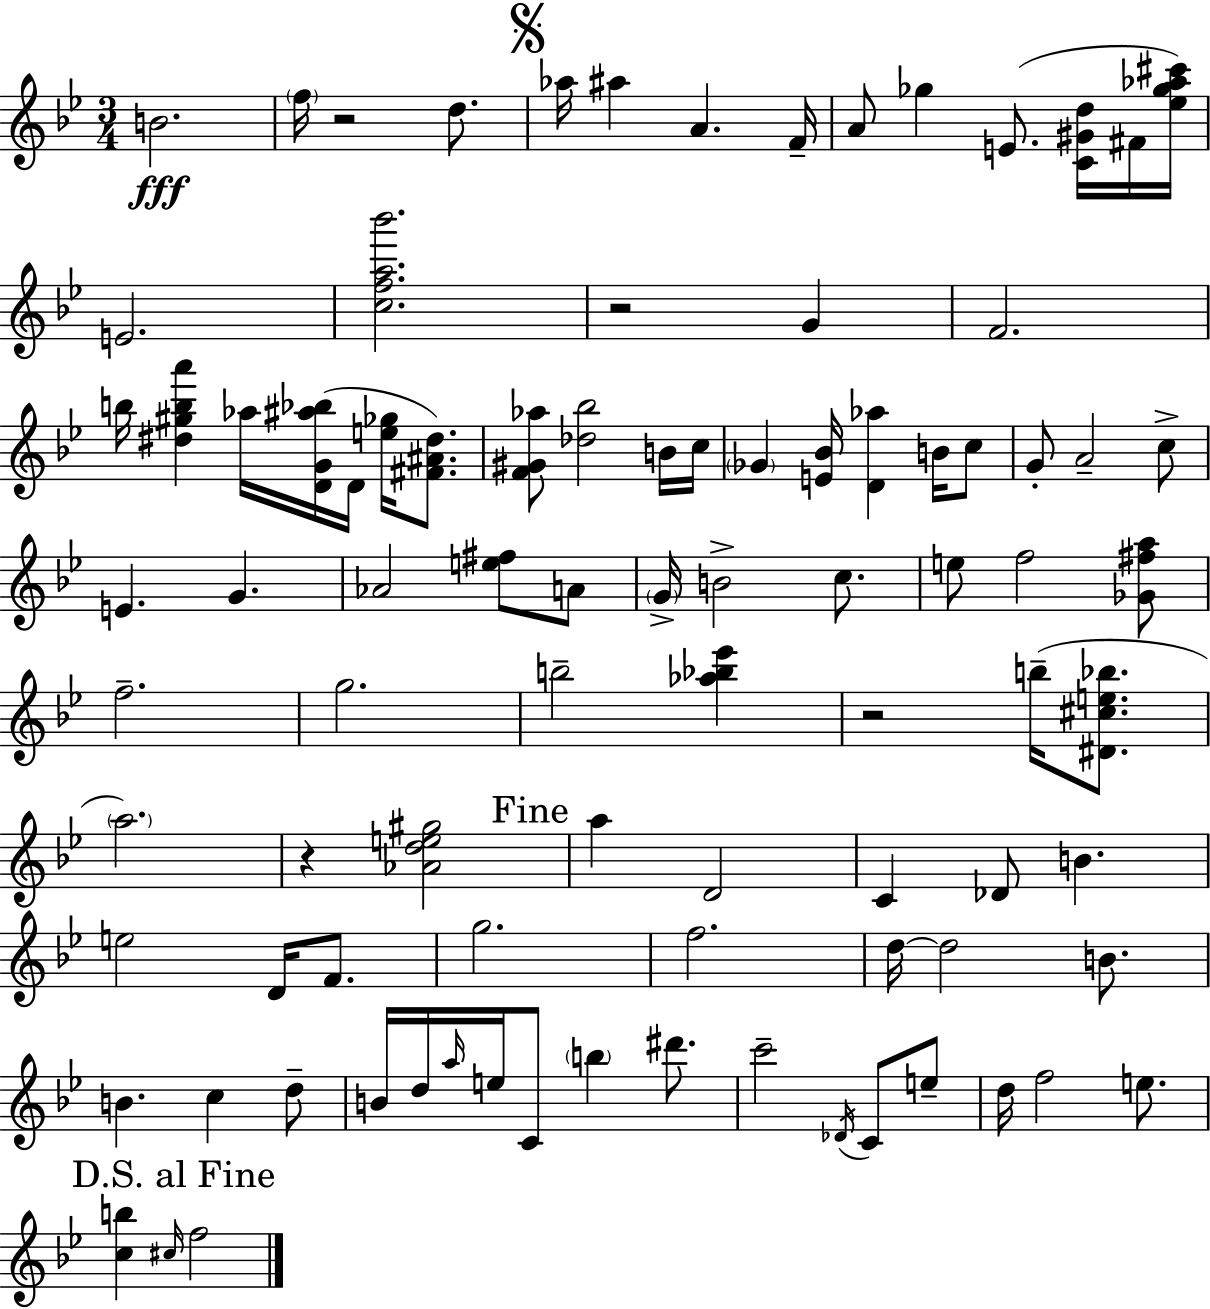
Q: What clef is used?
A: treble